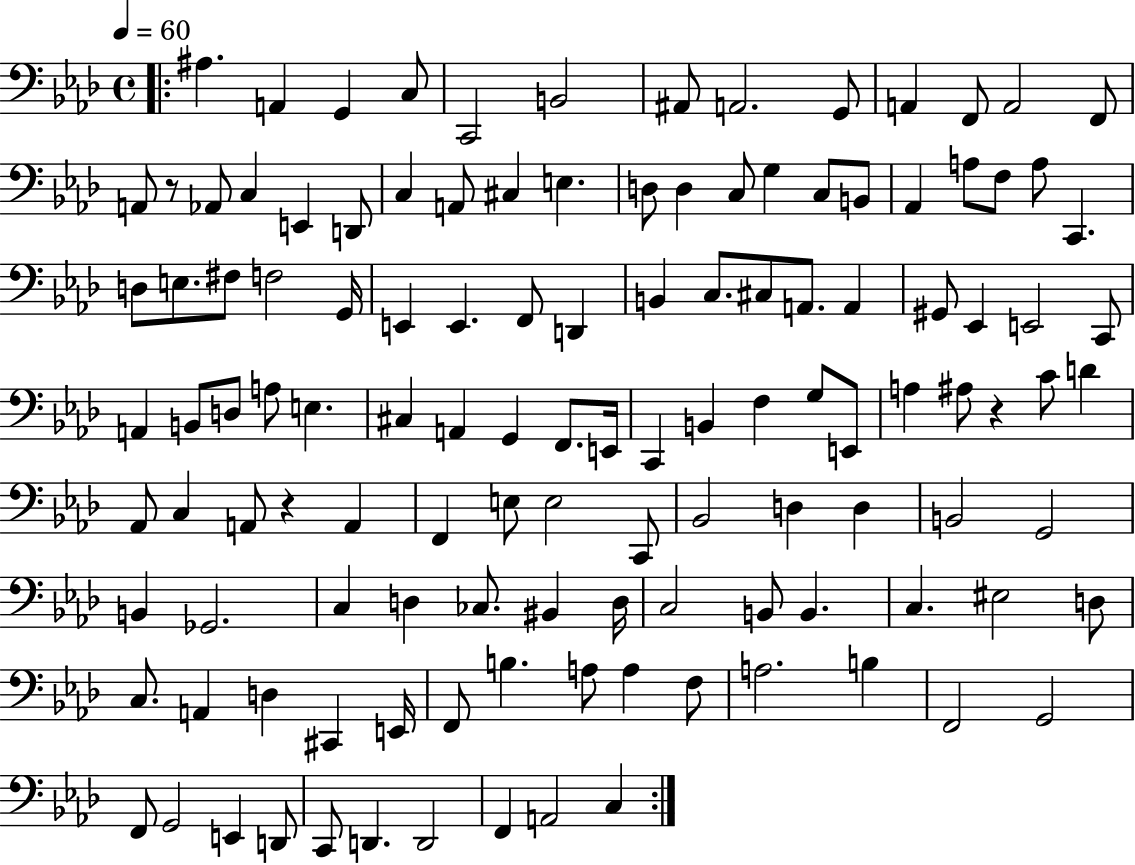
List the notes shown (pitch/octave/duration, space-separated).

A#3/q. A2/q G2/q C3/e C2/h B2/h A#2/e A2/h. G2/e A2/q F2/e A2/h F2/e A2/e R/e Ab2/e C3/q E2/q D2/e C3/q A2/e C#3/q E3/q. D3/e D3/q C3/e G3/q C3/e B2/e Ab2/q A3/e F3/e A3/e C2/q. D3/e E3/e. F#3/e F3/h G2/s E2/q E2/q. F2/e D2/q B2/q C3/e. C#3/e A2/e. A2/q G#2/e Eb2/q E2/h C2/e A2/q B2/e D3/e A3/e E3/q. C#3/q A2/q G2/q F2/e. E2/s C2/q B2/q F3/q G3/e E2/e A3/q A#3/e R/q C4/e D4/q Ab2/e C3/q A2/e R/q A2/q F2/q E3/e E3/h C2/e Bb2/h D3/q D3/q B2/h G2/h B2/q Gb2/h. C3/q D3/q Cb3/e. B#2/q D3/s C3/h B2/e B2/q. C3/q. E#3/h D3/e C3/e. A2/q D3/q C#2/q E2/s F2/e B3/q. A3/e A3/q F3/e A3/h. B3/q F2/h G2/h F2/e G2/h E2/q D2/e C2/e D2/q. D2/h F2/q A2/h C3/q